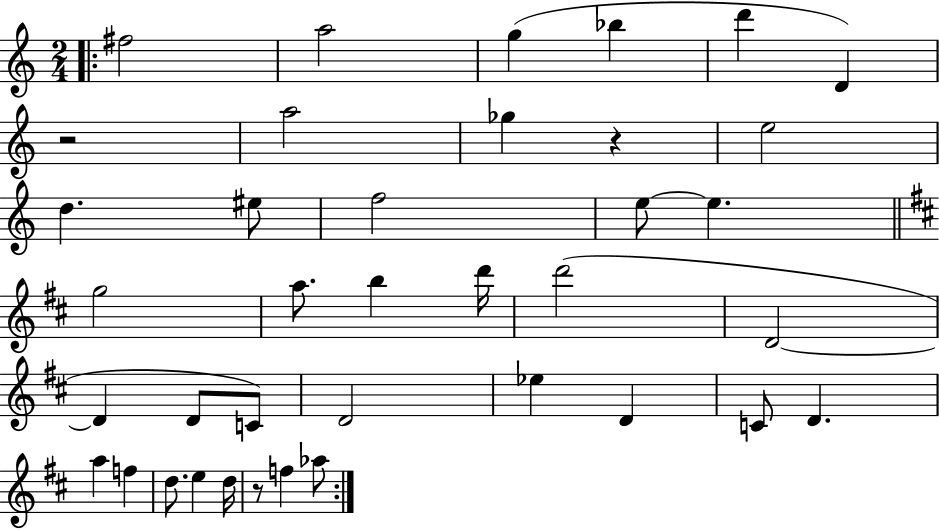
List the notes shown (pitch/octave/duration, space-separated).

F#5/h A5/h G5/q Bb5/q D6/q D4/q R/h A5/h Gb5/q R/q E5/h D5/q. E#5/e F5/h E5/e E5/q. G5/h A5/e. B5/q D6/s D6/h D4/h D4/q D4/e C4/e D4/h Eb5/q D4/q C4/e D4/q. A5/q F5/q D5/e. E5/q D5/s R/e F5/q Ab5/e